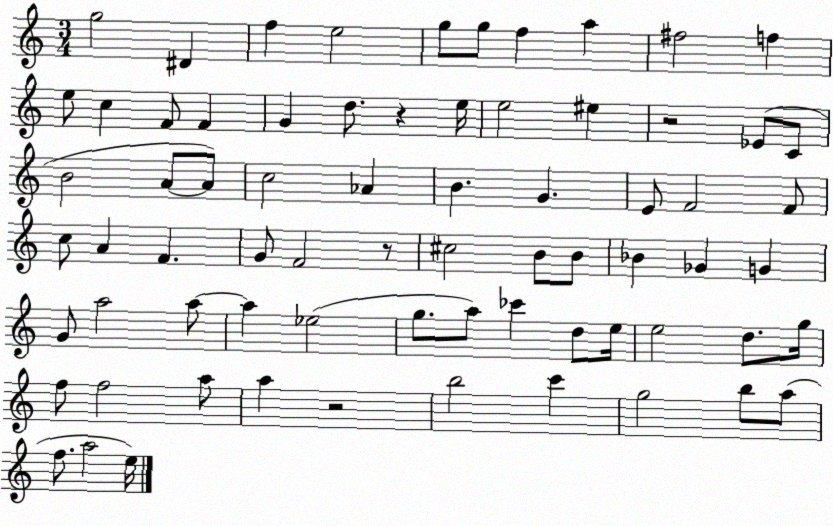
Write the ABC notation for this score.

X:1
T:
M:3/4
L:1/8
K:C
g4 ^D2 | f2 e4 | g g f2 a2 | ^f4 =f2 |
e c2 F F2 | G2 d3/2 z2 e/2 | e4 ^e2 | z4 (_E C |
B4 A- A) | c4 _A2 | B3 G3 | E F4 F |
c A2 F3 | G F4 z | ^c4 B B | _B2 _G2 =G2 |
G a4 a- | a2 (_e4 | g3/2 a) _c'2 d e/2 | e4 d3/2 g/2 |
f f4 a | a2 z4 | b4 c'2 | g4 b (a |
f3/2 a4 e/2) |]